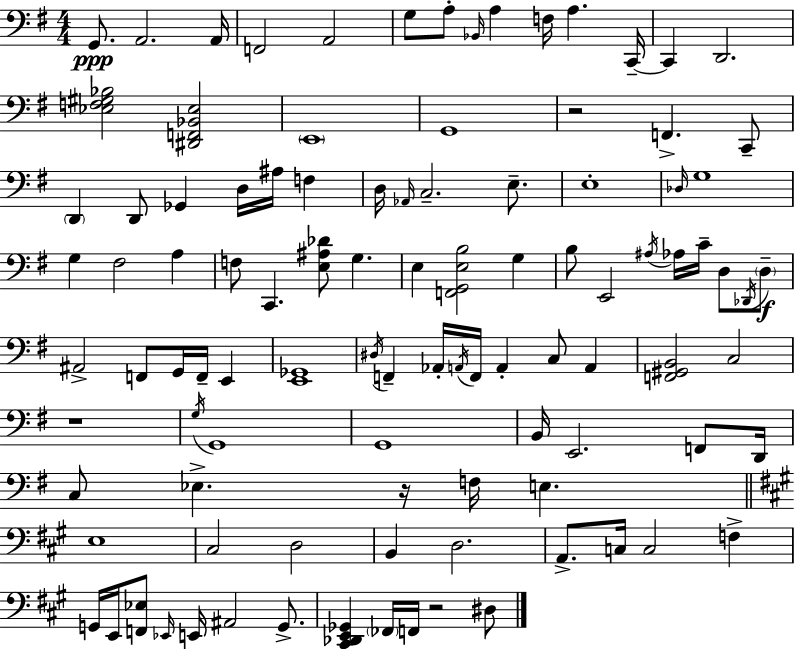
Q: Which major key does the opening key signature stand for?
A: G major